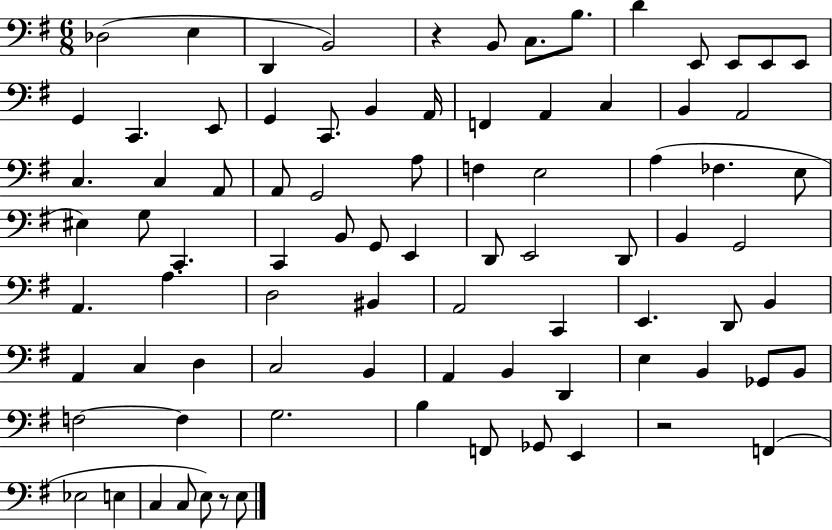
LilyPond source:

{
  \clef bass
  \numericTimeSignature
  \time 6/8
  \key g \major
  des2( e4 | d,4 b,2) | r4 b,8 c8. b8. | d'4 e,8 e,8 e,8 e,8 | \break g,4 c,4. e,8 | g,4 c,8. b,4 a,16 | f,4 a,4 c4 | b,4 a,2 | \break c4. c4 a,8 | a,8 g,2 a8 | f4 e2 | a4( fes4. e8 | \break eis4) g8 c,4. | c,4 b,8 g,8 e,4 | d,8 e,2 d,8 | b,4 g,2 | \break a,4. a4. | d2 bis,4 | a,2 c,4 | e,4. d,8 b,4 | \break a,4 c4 d4 | c2 b,4 | a,4 b,4 d,4 | e4 b,4 ges,8 b,8 | \break f2~ f4 | g2. | b4 f,8 ges,8 e,4 | r2 f,4( | \break ees2 e4 | c4 c8 e8) r8 e8 | \bar "|."
}